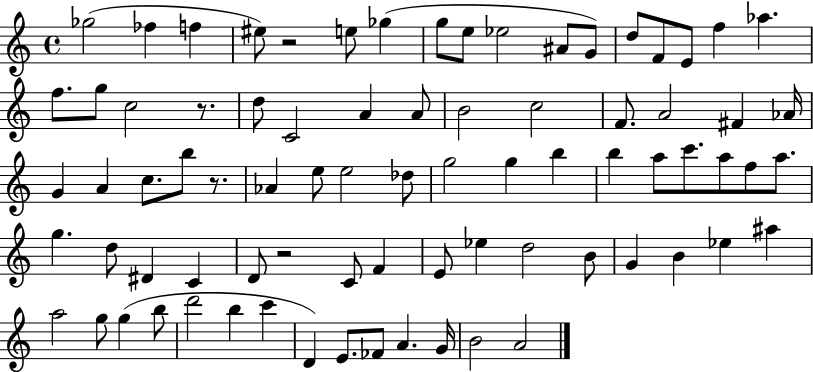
{
  \clef treble
  \time 4/4
  \defaultTimeSignature
  \key c \major
  ges''2( fes''4 f''4 | eis''8) r2 e''8 ges''4( | g''8 e''8 ees''2 ais'8 g'8) | d''8 f'8 e'8 f''4 aes''4. | \break f''8. g''8 c''2 r8. | d''8 c'2 a'4 a'8 | b'2 c''2 | f'8. a'2 fis'4 aes'16 | \break g'4 a'4 c''8. b''8 r8. | aes'4 e''8 e''2 des''8 | g''2 g''4 b''4 | b''4 a''8 c'''8. a''8 f''8 a''8. | \break g''4. d''8 dis'4 c'4 | d'8 r2 c'8 f'4 | e'8 ees''4 d''2 b'8 | g'4 b'4 ees''4 ais''4 | \break a''2 g''8 g''4( b''8 | d'''2 b''4 c'''4 | d'4) e'8. fes'8 a'4. g'16 | b'2 a'2 | \break \bar "|."
}